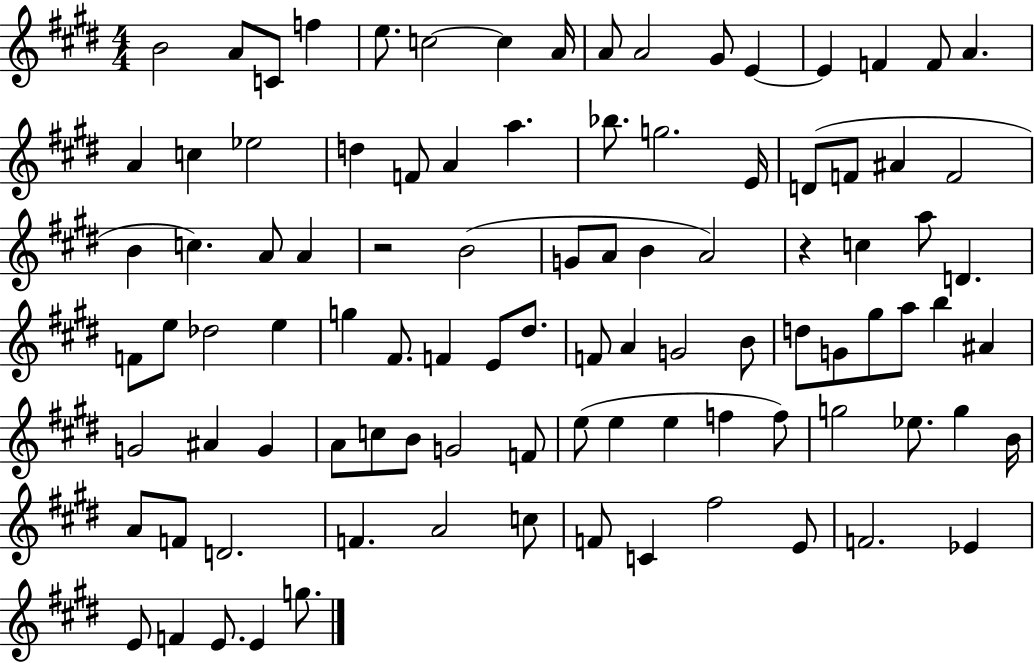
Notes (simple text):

B4/h A4/e C4/e F5/q E5/e. C5/h C5/q A4/s A4/e A4/h G#4/e E4/q E4/q F4/q F4/e A4/q. A4/q C5/q Eb5/h D5/q F4/e A4/q A5/q. Bb5/e. G5/h. E4/s D4/e F4/e A#4/q F4/h B4/q C5/q. A4/e A4/q R/h B4/h G4/e A4/e B4/q A4/h R/q C5/q A5/e D4/q. F4/e E5/e Db5/h E5/q G5/q F#4/e. F4/q E4/e D#5/e. F4/e A4/q G4/h B4/e D5/e G4/e G#5/e A5/e B5/q A#4/q G4/h A#4/q G4/q A4/e C5/e B4/e G4/h F4/e E5/e E5/q E5/q F5/q F5/e G5/h Eb5/e. G5/q B4/s A4/e F4/e D4/h. F4/q. A4/h C5/e F4/e C4/q F#5/h E4/e F4/h. Eb4/q E4/e F4/q E4/e. E4/q G5/e.